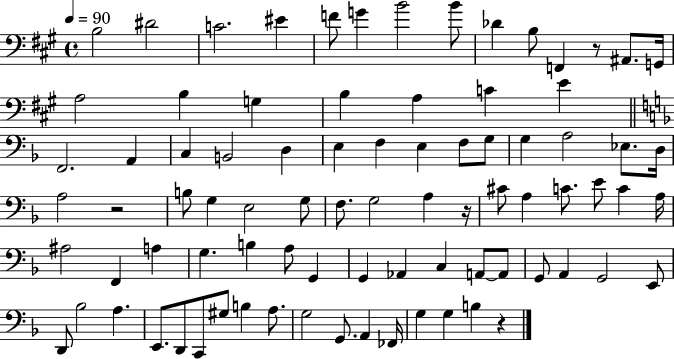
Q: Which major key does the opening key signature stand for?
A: A major